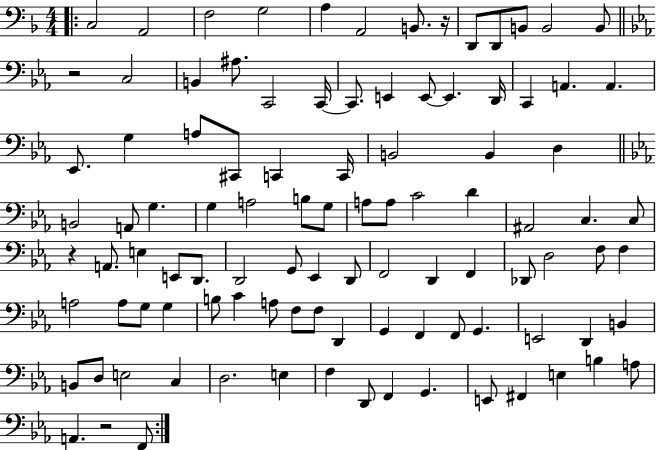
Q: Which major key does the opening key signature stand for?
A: F major